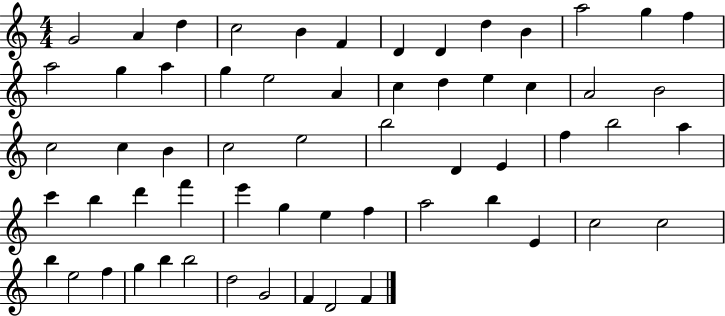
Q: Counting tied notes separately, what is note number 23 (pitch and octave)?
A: C5